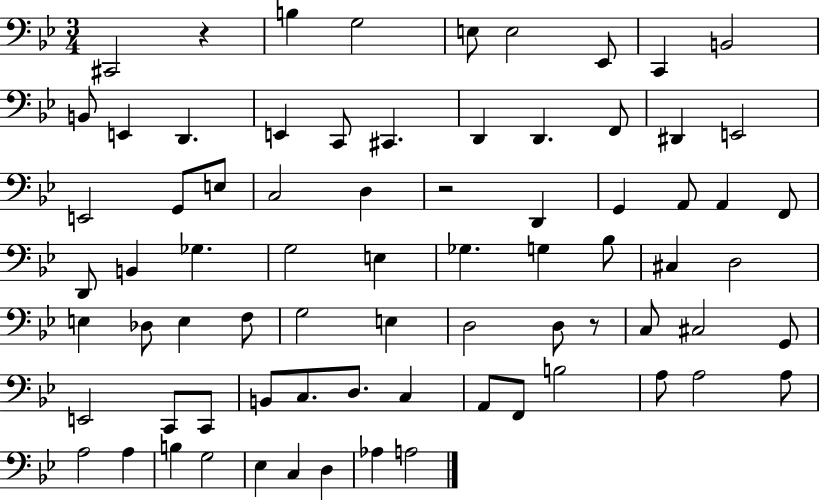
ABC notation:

X:1
T:
M:3/4
L:1/8
K:Bb clef=bass
^C,,4 z2 | =B,2 G,4 | =E, =E,4 _E,, | C,,2 =B,,4 |
=B,, =E,,2 D,,3 | =E,,2 C,, ^C,,3 | D,,2 D,,3 F,, | ^D,,2 =E,,4 |
=E,,4 G,, =E, | C,4 D,2 | z4 D,,2 | G,,2 A,, A,,2 F,, |
D,, =B,,2 _G,3 | G,4 =E,2 | _G,3 =G,2 B, | ^C,2 D,4 |
=E,2 _D, =E,2 F, | G,4 =E,2 | D,4 D, z | C, ^C,4 G,, |
=E,,4 C,, C,, | =B,, C,3/2 D,3/2 C,2 | A,, F,, =B,4 | A, A,4 A, |
A,4 A,2 | =B,2 G,4 | E,2 C,2 D,2 | _A,2 =A,4 |]